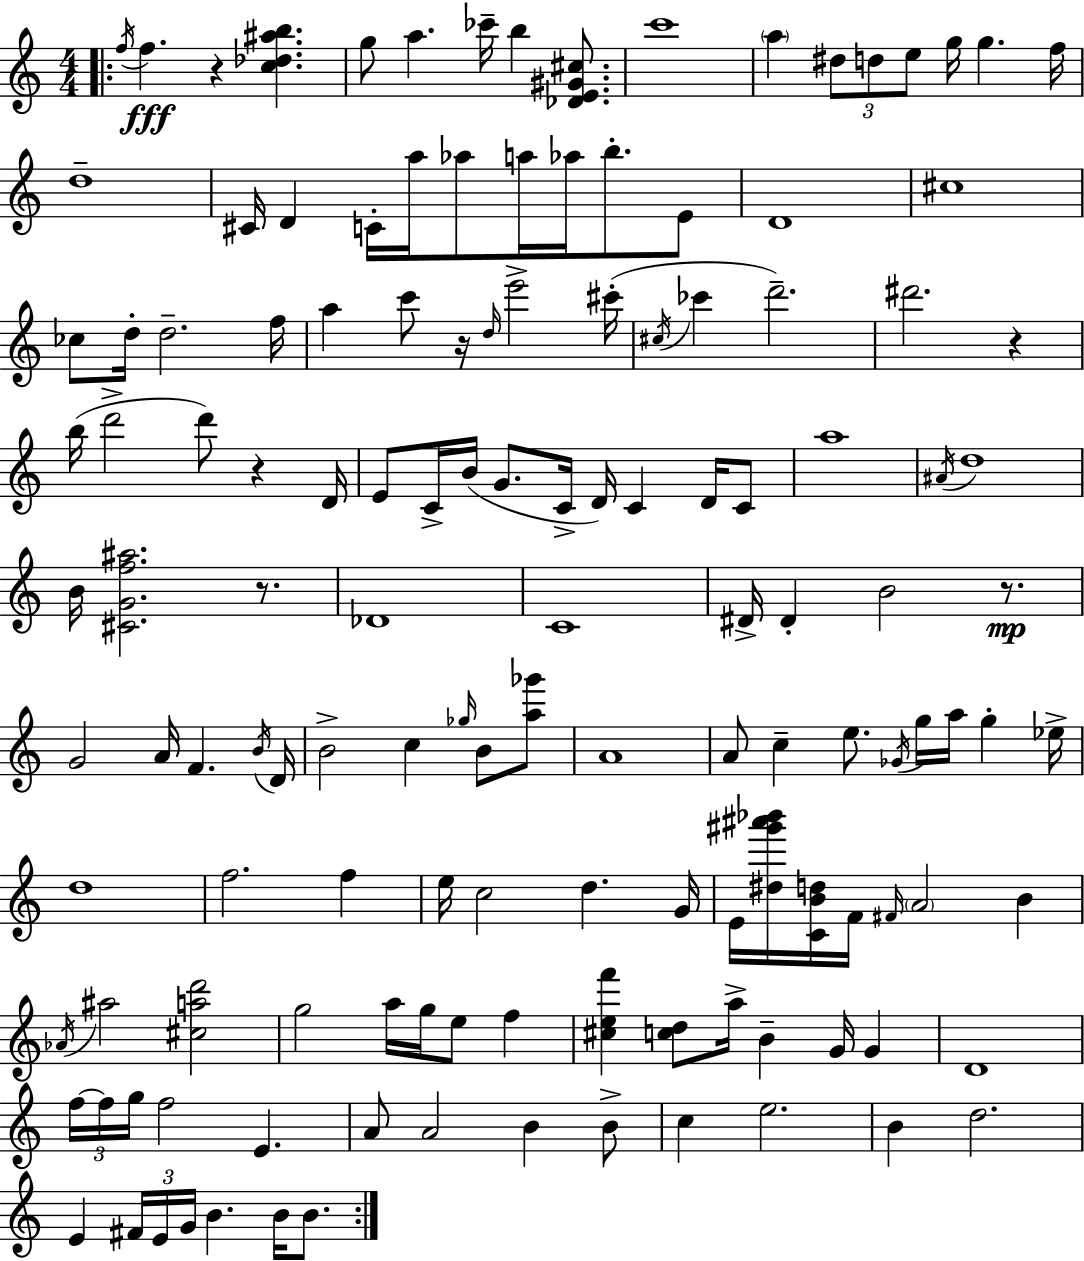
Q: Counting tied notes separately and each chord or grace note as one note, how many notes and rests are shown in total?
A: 138